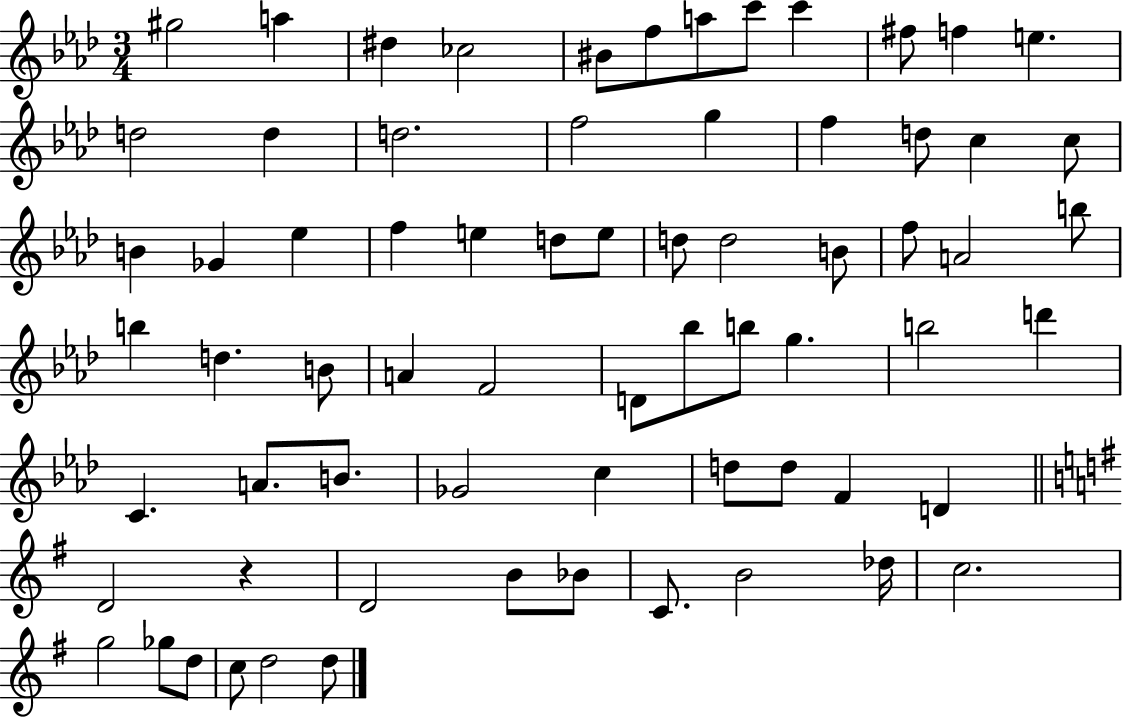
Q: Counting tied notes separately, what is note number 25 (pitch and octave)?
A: F5